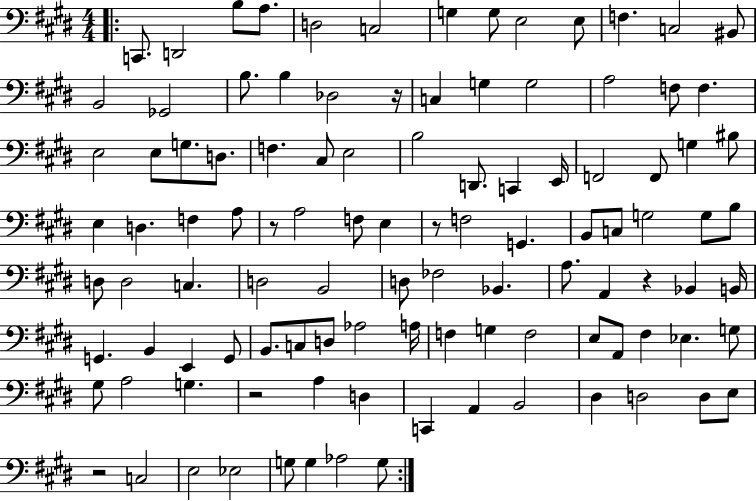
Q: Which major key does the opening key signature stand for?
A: E major